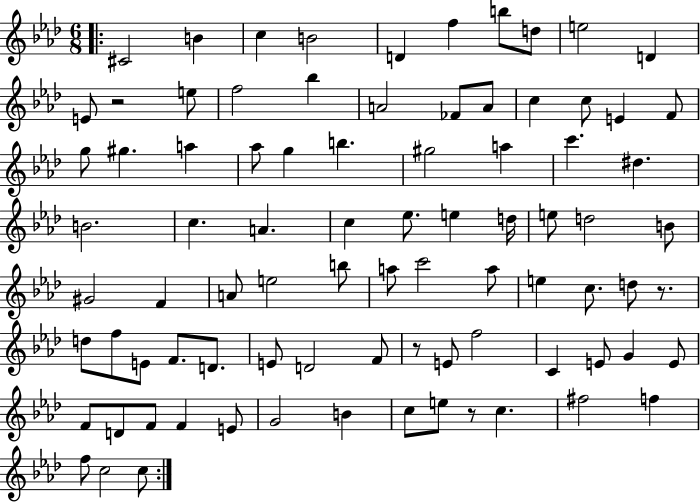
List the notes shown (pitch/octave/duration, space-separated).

C#4/h B4/q C5/q B4/h D4/q F5/q B5/e D5/e E5/h D4/q E4/e R/h E5/e F5/h Bb5/q A4/h Fb4/e A4/e C5/q C5/e E4/q F4/e G5/e G#5/q. A5/q Ab5/e G5/q B5/q. G#5/h A5/q C6/q. D#5/q. B4/h. C5/q. A4/q. C5/q Eb5/e. E5/q D5/s E5/e D5/h B4/e G#4/h F4/q A4/e E5/h B5/e A5/e C6/h A5/e E5/q C5/e. D5/e R/e. D5/e F5/e E4/e F4/e. D4/e. E4/e D4/h F4/e R/e E4/e F5/h C4/q E4/e G4/q E4/e F4/e D4/e F4/e F4/q E4/e G4/h B4/q C5/e E5/e R/e C5/q. F#5/h F5/q F5/e C5/h C5/e